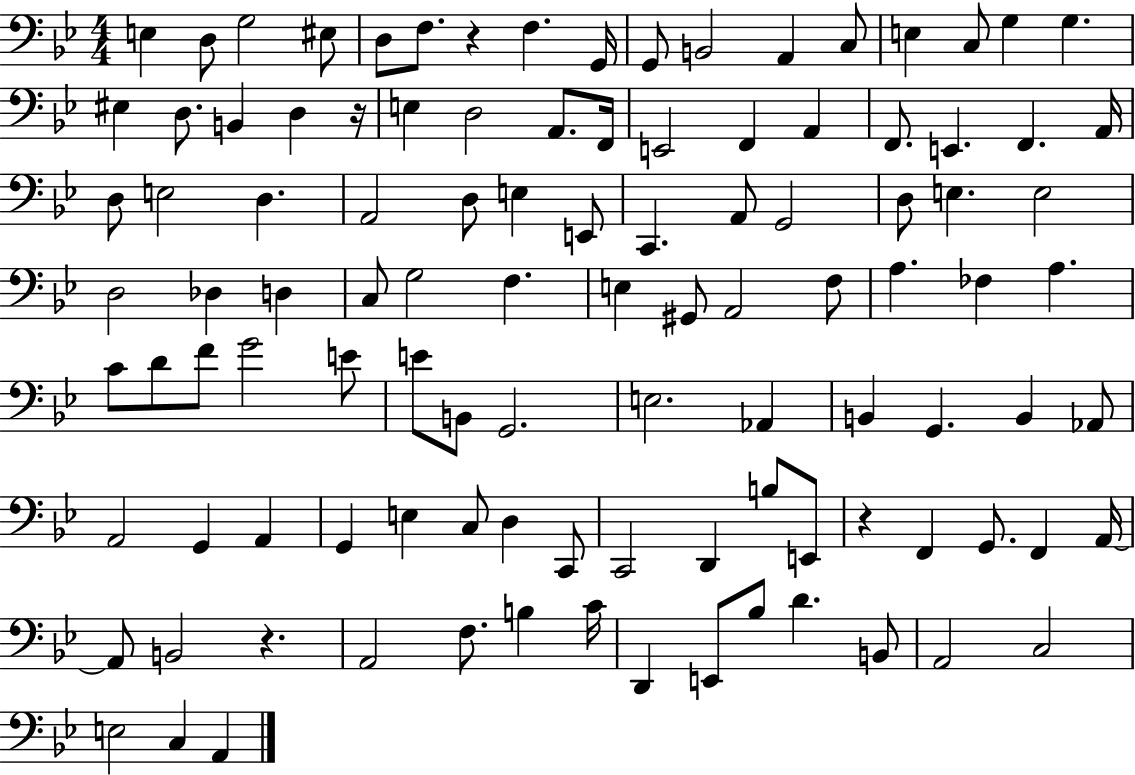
E3/q D3/e G3/h E#3/e D3/e F3/e. R/q F3/q. G2/s G2/e B2/h A2/q C3/e E3/q C3/e G3/q G3/q. E#3/q D3/e. B2/q D3/q R/s E3/q D3/h A2/e. F2/s E2/h F2/q A2/q F2/e. E2/q. F2/q. A2/s D3/e E3/h D3/q. A2/h D3/e E3/q E2/e C2/q. A2/e G2/h D3/e E3/q. E3/h D3/h Db3/q D3/q C3/e G3/h F3/q. E3/q G#2/e A2/h F3/e A3/q. Fb3/q A3/q. C4/e D4/e F4/e G4/h E4/e E4/e B2/e G2/h. E3/h. Ab2/q B2/q G2/q. B2/q Ab2/e A2/h G2/q A2/q G2/q E3/q C3/e D3/q C2/e C2/h D2/q B3/e E2/e R/q F2/q G2/e. F2/q A2/s A2/e B2/h R/q. A2/h F3/e. B3/q C4/s D2/q E2/e Bb3/e D4/q. B2/e A2/h C3/h E3/h C3/q A2/q